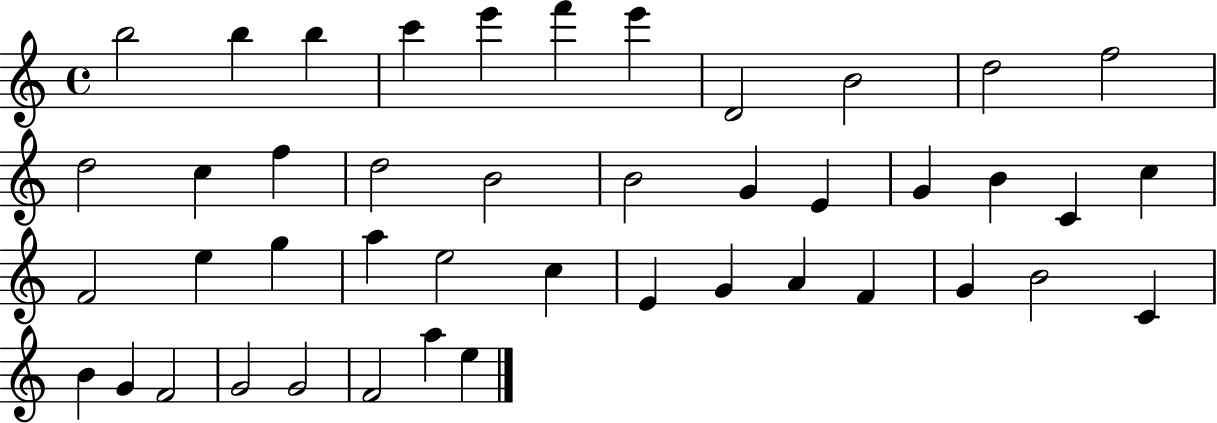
X:1
T:
M:C
L:1/8
K:C
b4 b2 b2 | c'2 e'2 f'2 e'2 | D4 B4 | d4 f4 |
d4 c2 f2 | d4 B4 | B4 G2 E2 | G2 B2 C2 c2 |
F4 e2 g2 | a2 e4 c2 | E2 G2 A2 F2 | G2 B4 C2 |
B2 G2 F4 | G4 G4 | F4 a2 e2 |]